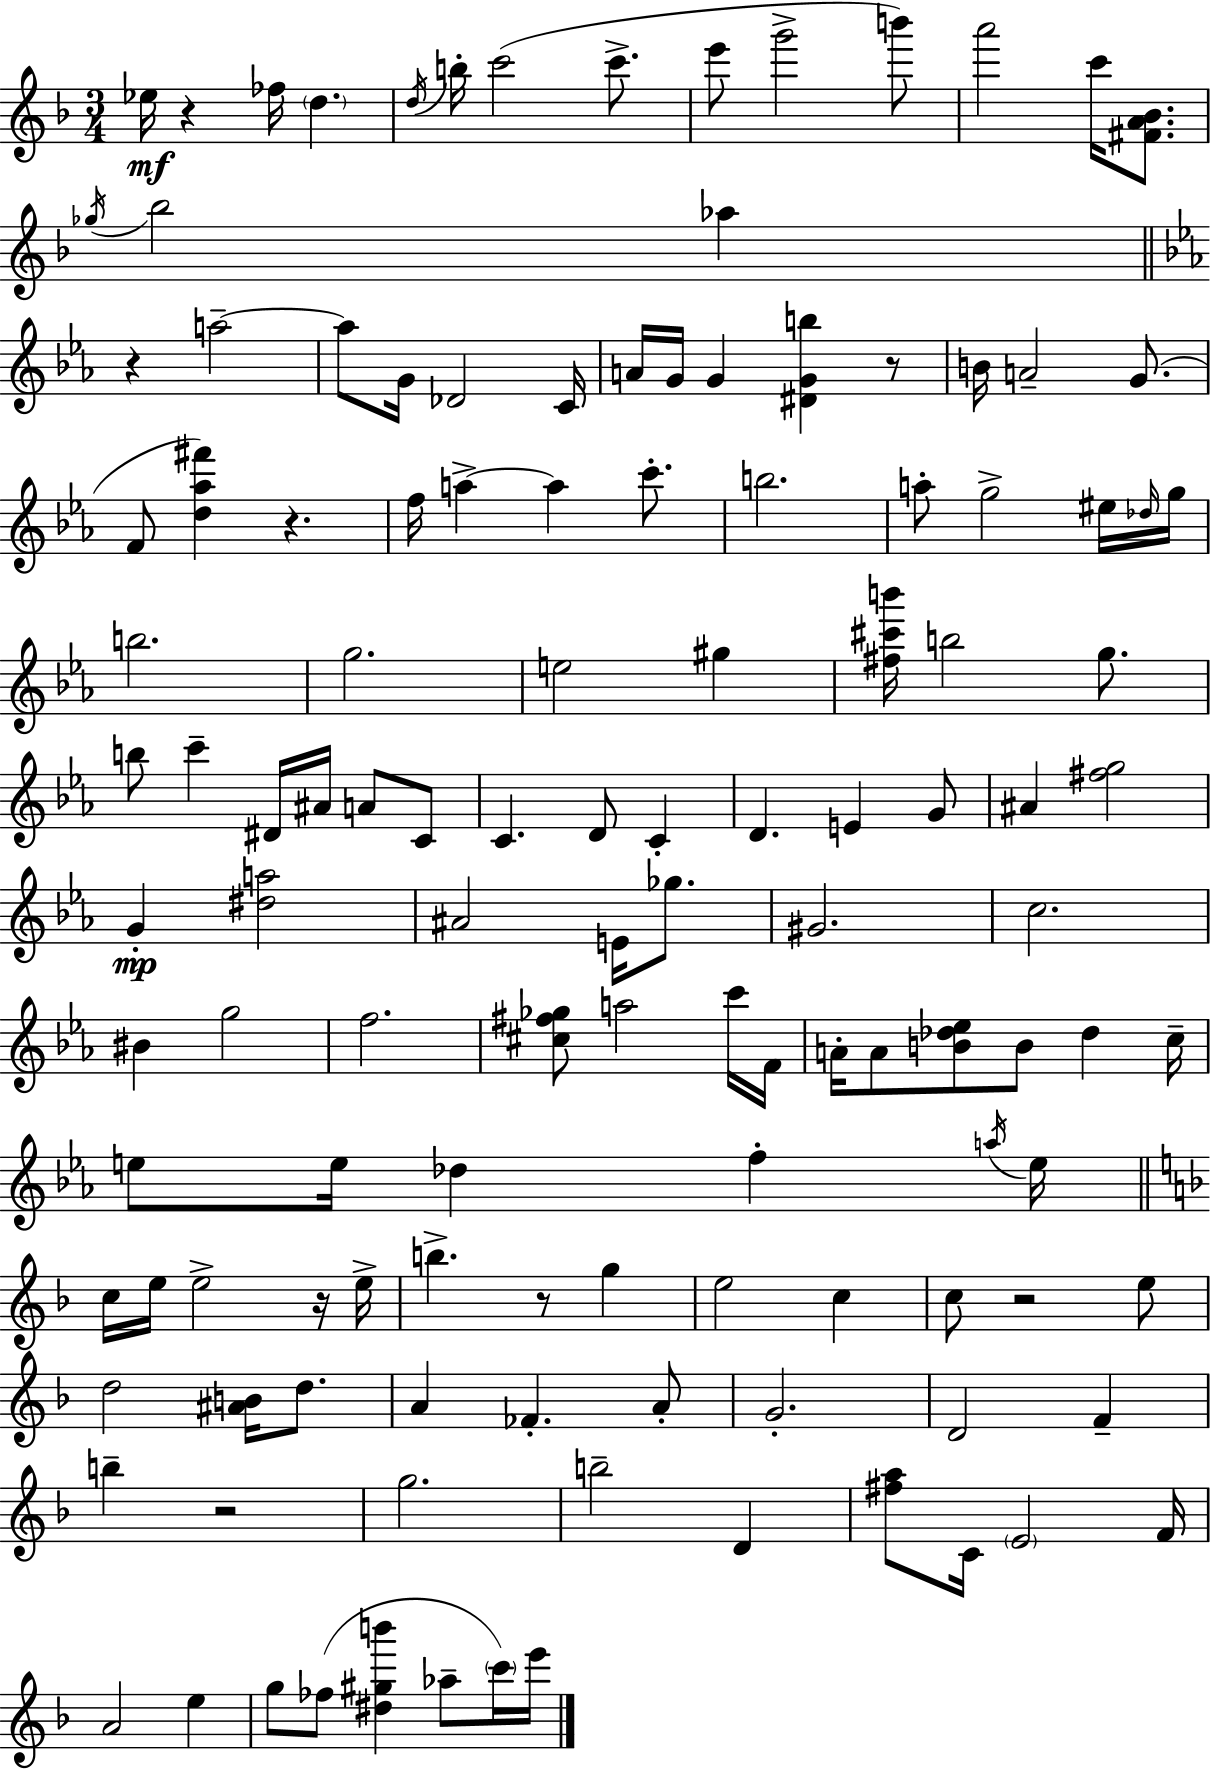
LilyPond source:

{
  \clef treble
  \numericTimeSignature
  \time 3/4
  \key d \minor
  ees''16\mf r4 fes''16 \parenthesize d''4. | \acciaccatura { d''16 } b''16-. c'''2( c'''8.-> | e'''8 g'''2-> b'''8) | a'''2 c'''16 <fis' a' bes'>8. | \break \acciaccatura { ges''16 } bes''2 aes''4 | \bar "||" \break \key c \minor r4 a''2--~ | a''8 g'16 des'2 c'16 | a'16 g'16 g'4 <dis' g' b''>4 r8 | b'16 a'2-- g'8.( | \break f'8 <d'' aes'' fis'''>4) r4. | f''16 a''4->~ a''4 c'''8.-. | b''2. | a''8-. g''2-> eis''16 \grace { des''16 } g''16 | \break b''2. | g''2. | e''2 gis''4 | <fis'' cis''' b'''>16 b''2 g''8. | \break b''8 c'''4-- dis'16 ais'16 a'8 c'8 | c'4. d'8 c'4-. | d'4. e'4 g'8 | ais'4 <fis'' g''>2 | \break g'4-.\mp <dis'' a''>2 | ais'2 e'16 ges''8. | gis'2. | c''2. | \break bis'4 g''2 | f''2. | <cis'' fis'' ges''>8 a''2 c'''16 f'16 | a'16-. a'8 <b' des'' ees''>8 b'8 des''4 c''16-- | \break e''8 e''16 des''4 f''4-. \acciaccatura { a''16 } e''16 | \bar "||" \break \key f \major c''16 e''16 e''2-> r16 e''16-> | b''4.-> r8 g''4 | e''2 c''4 | c''8 r2 e''8 | \break d''2 <ais' b'>16 d''8. | a'4 fes'4.-. a'8-. | g'2.-. | d'2 f'4-- | \break b''4-- r2 | g''2. | b''2-- d'4 | <fis'' a''>8 c'16 \parenthesize e'2 f'16 | \break a'2 e''4 | g''8 fes''8( <dis'' gis'' b'''>4 aes''8-- \parenthesize c'''16) e'''16 | \bar "|."
}